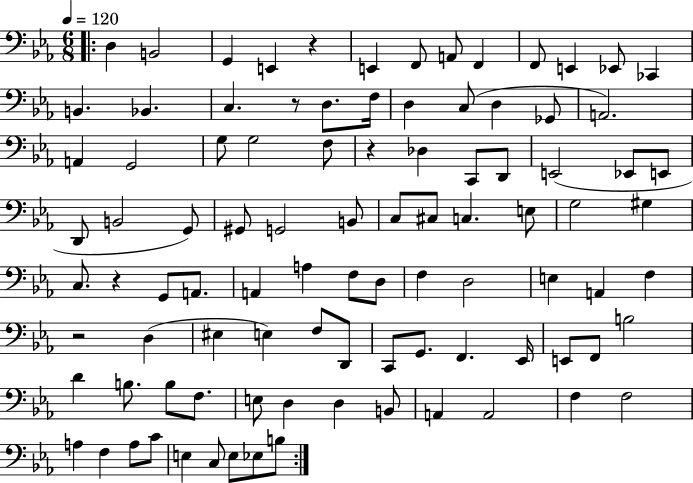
X:1
T:
M:6/8
L:1/8
Q:1/4=120
K:Eb clef=bass
|: D,2 =B,,4 | G,,2 =E,,2 z2 | =E,,2 F,, =A,, F,,2 | F,, =E,,2 _E,, _C,,2 |
=B,,3 _B,,3 | C,3 z D,3/2 F,/2 | D,2 (C, D,2 _G,, | =A,,6) |
=A,,2 G,,4 | G, G,4 F, | z2 _D,2 C,, =D,, | (=E,,4 _E,, =E,, |
D,, =B,,4 G,,) | ^G,, =G,,4 =B,, | C, ^C, =C,3 =E, | G,4 ^G,2 |
C,3/2 z2 G,, =A,,3/2 | =A,,2 =A,2 F, D, | F,2 D,4 | =E,2 =A,,2 F,2 |
z4 (D,2 | ^E,2 =E,2) F, D,, | C,, G,,3/2 F,,3 E,,/2 | =E,, F,, =B,4 |
D2 =B,3/2 =B, F,3/2 | =E, D,2 D,2 =B,, | =A,,2 =A,,4 | F,2 F,4 |
=A,2 F,2 =A, C | =E,2 C, =E, _E, =B, :|